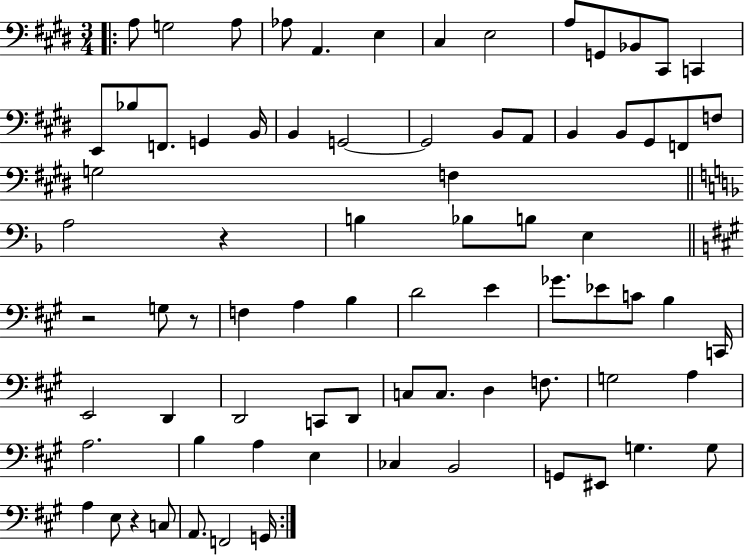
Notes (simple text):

A3/e G3/h A3/e Ab3/e A2/q. E3/q C#3/q E3/h A3/e G2/e Bb2/e C#2/e C2/q E2/e Bb3/e F2/e. G2/q B2/s B2/q G2/h G2/h B2/e A2/e B2/q B2/e G#2/e F2/e F3/e G3/h F3/q A3/h R/q B3/q Bb3/e B3/e E3/q R/h G3/e R/e F3/q A3/q B3/q D4/h E4/q Gb4/e. Eb4/e C4/e B3/q C2/s E2/h D2/q D2/h C2/e D2/e C3/e C3/e. D3/q F3/e. G3/h A3/q A3/h. B3/q A3/q E3/q Cb3/q B2/h G2/e E#2/e G3/q. G3/e A3/q E3/e R/q C3/e A2/e. F2/h G2/s